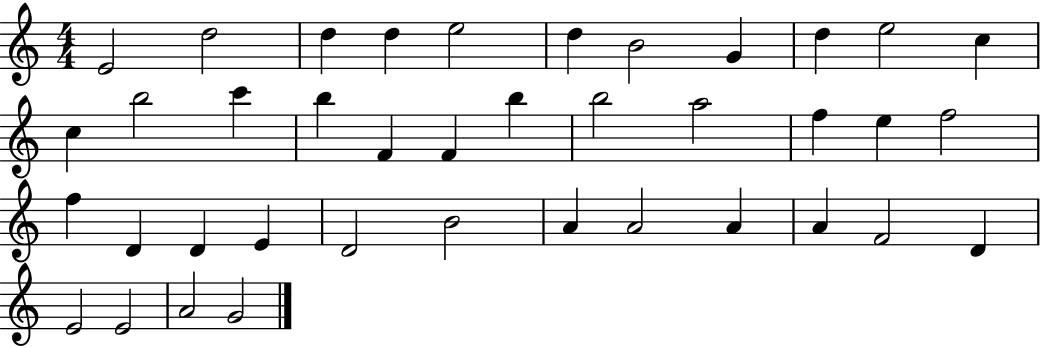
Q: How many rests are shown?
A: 0